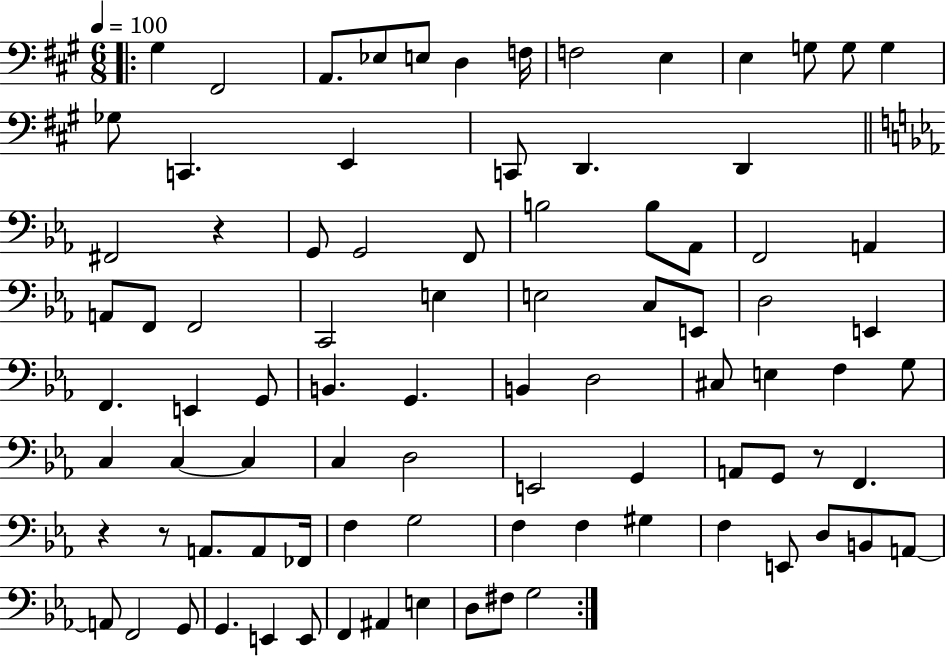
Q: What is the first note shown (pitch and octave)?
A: G#3